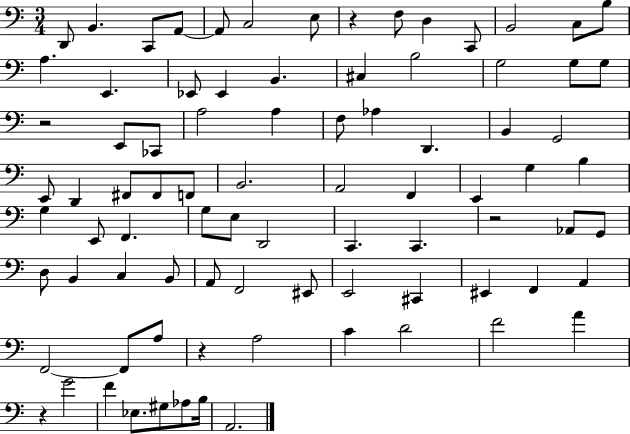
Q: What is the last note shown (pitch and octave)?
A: A2